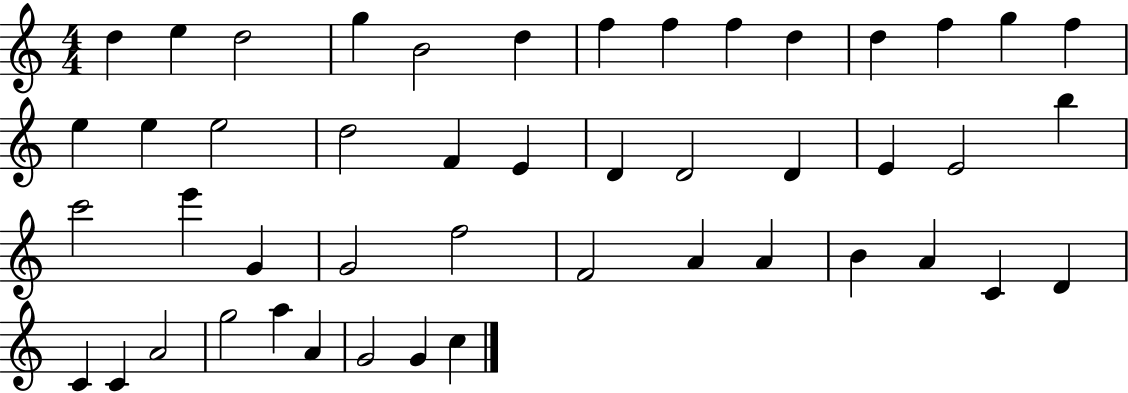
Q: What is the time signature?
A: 4/4